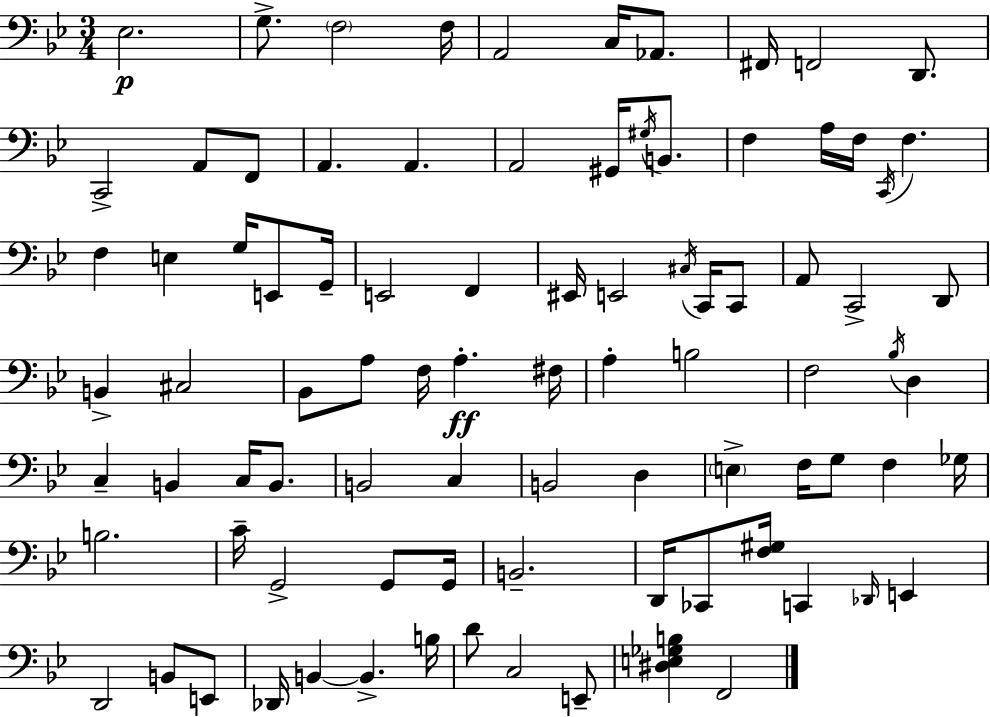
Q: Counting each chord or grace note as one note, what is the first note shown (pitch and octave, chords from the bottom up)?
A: Eb3